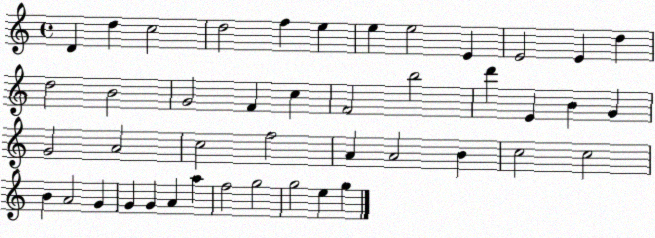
X:1
T:
M:C
L:1/8
K:C
D2 d2 c4 | d4 f2 e2 | e2 e4 E2 | E4 E2 d2 |
d4 B4 | G4 F2 c2 | F4 b4 | d'2 E2 B2 G2 |
G4 A4 | c4 f4 | A2 A4 B2 | c4 c4 |
B2 A4 G2 | G2 G2 A2 a2 | f4 g4 | g4 e2 g2 |]